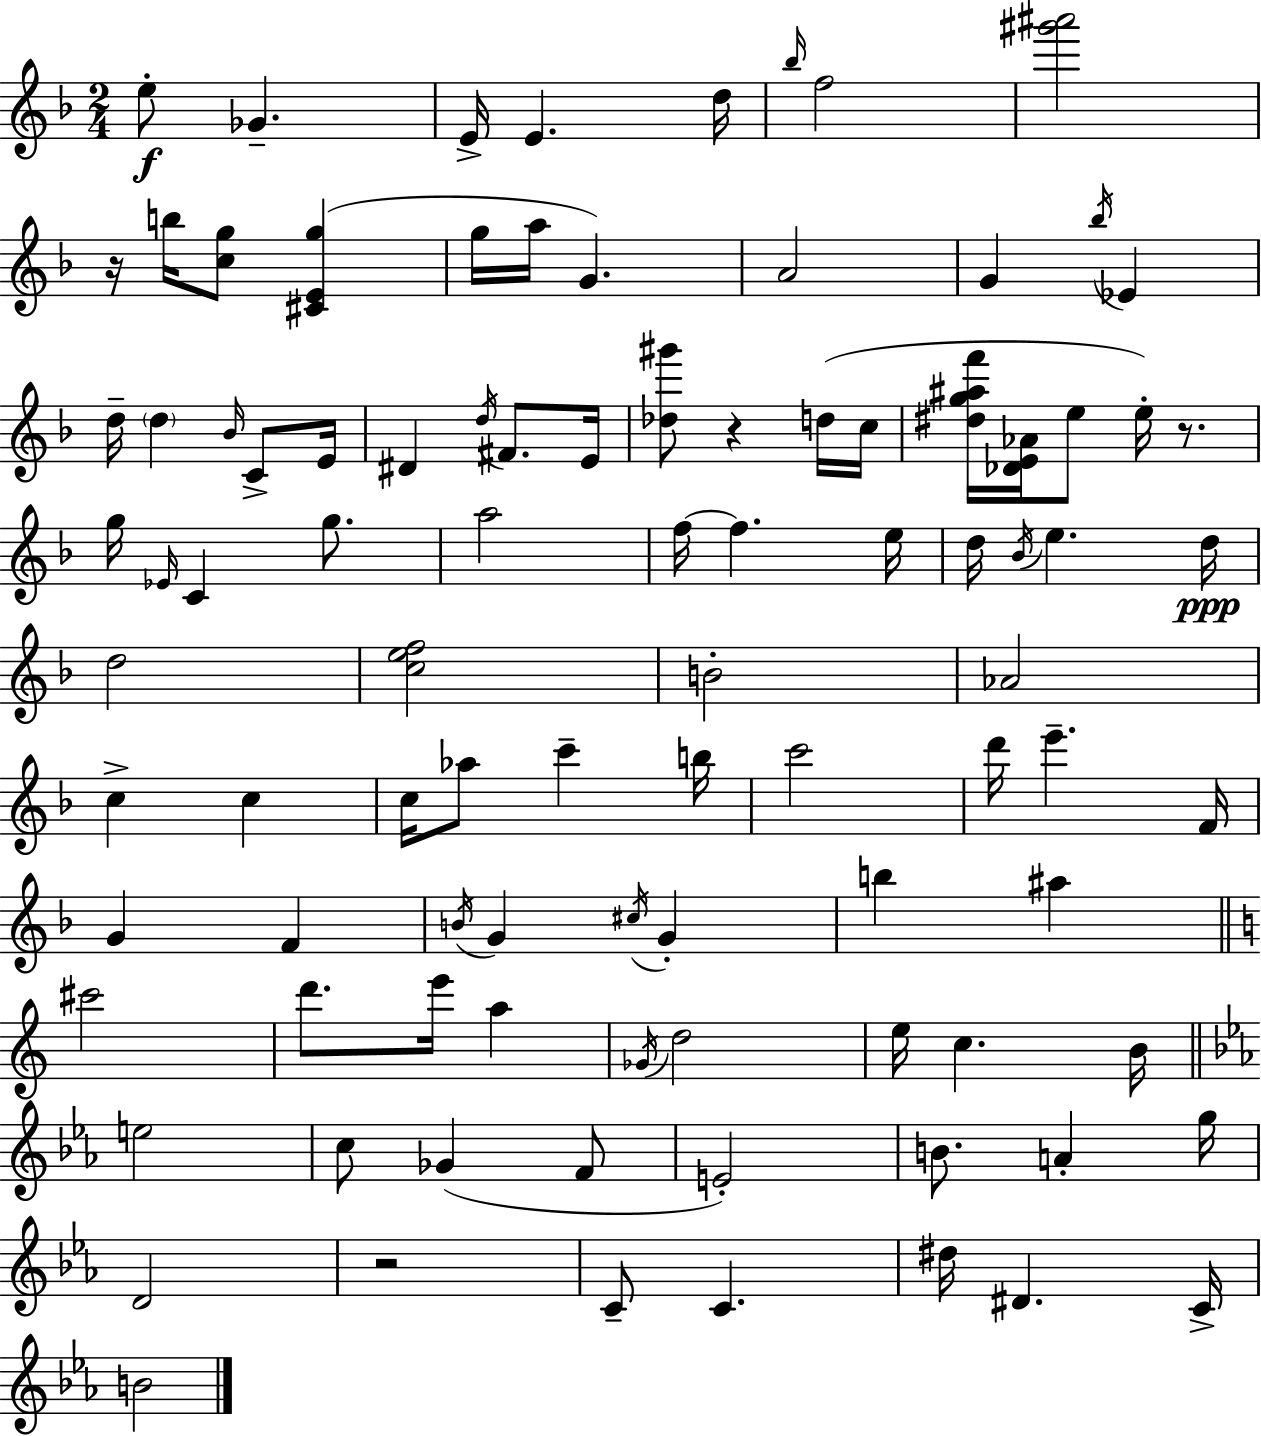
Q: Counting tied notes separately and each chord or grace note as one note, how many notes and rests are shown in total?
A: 96